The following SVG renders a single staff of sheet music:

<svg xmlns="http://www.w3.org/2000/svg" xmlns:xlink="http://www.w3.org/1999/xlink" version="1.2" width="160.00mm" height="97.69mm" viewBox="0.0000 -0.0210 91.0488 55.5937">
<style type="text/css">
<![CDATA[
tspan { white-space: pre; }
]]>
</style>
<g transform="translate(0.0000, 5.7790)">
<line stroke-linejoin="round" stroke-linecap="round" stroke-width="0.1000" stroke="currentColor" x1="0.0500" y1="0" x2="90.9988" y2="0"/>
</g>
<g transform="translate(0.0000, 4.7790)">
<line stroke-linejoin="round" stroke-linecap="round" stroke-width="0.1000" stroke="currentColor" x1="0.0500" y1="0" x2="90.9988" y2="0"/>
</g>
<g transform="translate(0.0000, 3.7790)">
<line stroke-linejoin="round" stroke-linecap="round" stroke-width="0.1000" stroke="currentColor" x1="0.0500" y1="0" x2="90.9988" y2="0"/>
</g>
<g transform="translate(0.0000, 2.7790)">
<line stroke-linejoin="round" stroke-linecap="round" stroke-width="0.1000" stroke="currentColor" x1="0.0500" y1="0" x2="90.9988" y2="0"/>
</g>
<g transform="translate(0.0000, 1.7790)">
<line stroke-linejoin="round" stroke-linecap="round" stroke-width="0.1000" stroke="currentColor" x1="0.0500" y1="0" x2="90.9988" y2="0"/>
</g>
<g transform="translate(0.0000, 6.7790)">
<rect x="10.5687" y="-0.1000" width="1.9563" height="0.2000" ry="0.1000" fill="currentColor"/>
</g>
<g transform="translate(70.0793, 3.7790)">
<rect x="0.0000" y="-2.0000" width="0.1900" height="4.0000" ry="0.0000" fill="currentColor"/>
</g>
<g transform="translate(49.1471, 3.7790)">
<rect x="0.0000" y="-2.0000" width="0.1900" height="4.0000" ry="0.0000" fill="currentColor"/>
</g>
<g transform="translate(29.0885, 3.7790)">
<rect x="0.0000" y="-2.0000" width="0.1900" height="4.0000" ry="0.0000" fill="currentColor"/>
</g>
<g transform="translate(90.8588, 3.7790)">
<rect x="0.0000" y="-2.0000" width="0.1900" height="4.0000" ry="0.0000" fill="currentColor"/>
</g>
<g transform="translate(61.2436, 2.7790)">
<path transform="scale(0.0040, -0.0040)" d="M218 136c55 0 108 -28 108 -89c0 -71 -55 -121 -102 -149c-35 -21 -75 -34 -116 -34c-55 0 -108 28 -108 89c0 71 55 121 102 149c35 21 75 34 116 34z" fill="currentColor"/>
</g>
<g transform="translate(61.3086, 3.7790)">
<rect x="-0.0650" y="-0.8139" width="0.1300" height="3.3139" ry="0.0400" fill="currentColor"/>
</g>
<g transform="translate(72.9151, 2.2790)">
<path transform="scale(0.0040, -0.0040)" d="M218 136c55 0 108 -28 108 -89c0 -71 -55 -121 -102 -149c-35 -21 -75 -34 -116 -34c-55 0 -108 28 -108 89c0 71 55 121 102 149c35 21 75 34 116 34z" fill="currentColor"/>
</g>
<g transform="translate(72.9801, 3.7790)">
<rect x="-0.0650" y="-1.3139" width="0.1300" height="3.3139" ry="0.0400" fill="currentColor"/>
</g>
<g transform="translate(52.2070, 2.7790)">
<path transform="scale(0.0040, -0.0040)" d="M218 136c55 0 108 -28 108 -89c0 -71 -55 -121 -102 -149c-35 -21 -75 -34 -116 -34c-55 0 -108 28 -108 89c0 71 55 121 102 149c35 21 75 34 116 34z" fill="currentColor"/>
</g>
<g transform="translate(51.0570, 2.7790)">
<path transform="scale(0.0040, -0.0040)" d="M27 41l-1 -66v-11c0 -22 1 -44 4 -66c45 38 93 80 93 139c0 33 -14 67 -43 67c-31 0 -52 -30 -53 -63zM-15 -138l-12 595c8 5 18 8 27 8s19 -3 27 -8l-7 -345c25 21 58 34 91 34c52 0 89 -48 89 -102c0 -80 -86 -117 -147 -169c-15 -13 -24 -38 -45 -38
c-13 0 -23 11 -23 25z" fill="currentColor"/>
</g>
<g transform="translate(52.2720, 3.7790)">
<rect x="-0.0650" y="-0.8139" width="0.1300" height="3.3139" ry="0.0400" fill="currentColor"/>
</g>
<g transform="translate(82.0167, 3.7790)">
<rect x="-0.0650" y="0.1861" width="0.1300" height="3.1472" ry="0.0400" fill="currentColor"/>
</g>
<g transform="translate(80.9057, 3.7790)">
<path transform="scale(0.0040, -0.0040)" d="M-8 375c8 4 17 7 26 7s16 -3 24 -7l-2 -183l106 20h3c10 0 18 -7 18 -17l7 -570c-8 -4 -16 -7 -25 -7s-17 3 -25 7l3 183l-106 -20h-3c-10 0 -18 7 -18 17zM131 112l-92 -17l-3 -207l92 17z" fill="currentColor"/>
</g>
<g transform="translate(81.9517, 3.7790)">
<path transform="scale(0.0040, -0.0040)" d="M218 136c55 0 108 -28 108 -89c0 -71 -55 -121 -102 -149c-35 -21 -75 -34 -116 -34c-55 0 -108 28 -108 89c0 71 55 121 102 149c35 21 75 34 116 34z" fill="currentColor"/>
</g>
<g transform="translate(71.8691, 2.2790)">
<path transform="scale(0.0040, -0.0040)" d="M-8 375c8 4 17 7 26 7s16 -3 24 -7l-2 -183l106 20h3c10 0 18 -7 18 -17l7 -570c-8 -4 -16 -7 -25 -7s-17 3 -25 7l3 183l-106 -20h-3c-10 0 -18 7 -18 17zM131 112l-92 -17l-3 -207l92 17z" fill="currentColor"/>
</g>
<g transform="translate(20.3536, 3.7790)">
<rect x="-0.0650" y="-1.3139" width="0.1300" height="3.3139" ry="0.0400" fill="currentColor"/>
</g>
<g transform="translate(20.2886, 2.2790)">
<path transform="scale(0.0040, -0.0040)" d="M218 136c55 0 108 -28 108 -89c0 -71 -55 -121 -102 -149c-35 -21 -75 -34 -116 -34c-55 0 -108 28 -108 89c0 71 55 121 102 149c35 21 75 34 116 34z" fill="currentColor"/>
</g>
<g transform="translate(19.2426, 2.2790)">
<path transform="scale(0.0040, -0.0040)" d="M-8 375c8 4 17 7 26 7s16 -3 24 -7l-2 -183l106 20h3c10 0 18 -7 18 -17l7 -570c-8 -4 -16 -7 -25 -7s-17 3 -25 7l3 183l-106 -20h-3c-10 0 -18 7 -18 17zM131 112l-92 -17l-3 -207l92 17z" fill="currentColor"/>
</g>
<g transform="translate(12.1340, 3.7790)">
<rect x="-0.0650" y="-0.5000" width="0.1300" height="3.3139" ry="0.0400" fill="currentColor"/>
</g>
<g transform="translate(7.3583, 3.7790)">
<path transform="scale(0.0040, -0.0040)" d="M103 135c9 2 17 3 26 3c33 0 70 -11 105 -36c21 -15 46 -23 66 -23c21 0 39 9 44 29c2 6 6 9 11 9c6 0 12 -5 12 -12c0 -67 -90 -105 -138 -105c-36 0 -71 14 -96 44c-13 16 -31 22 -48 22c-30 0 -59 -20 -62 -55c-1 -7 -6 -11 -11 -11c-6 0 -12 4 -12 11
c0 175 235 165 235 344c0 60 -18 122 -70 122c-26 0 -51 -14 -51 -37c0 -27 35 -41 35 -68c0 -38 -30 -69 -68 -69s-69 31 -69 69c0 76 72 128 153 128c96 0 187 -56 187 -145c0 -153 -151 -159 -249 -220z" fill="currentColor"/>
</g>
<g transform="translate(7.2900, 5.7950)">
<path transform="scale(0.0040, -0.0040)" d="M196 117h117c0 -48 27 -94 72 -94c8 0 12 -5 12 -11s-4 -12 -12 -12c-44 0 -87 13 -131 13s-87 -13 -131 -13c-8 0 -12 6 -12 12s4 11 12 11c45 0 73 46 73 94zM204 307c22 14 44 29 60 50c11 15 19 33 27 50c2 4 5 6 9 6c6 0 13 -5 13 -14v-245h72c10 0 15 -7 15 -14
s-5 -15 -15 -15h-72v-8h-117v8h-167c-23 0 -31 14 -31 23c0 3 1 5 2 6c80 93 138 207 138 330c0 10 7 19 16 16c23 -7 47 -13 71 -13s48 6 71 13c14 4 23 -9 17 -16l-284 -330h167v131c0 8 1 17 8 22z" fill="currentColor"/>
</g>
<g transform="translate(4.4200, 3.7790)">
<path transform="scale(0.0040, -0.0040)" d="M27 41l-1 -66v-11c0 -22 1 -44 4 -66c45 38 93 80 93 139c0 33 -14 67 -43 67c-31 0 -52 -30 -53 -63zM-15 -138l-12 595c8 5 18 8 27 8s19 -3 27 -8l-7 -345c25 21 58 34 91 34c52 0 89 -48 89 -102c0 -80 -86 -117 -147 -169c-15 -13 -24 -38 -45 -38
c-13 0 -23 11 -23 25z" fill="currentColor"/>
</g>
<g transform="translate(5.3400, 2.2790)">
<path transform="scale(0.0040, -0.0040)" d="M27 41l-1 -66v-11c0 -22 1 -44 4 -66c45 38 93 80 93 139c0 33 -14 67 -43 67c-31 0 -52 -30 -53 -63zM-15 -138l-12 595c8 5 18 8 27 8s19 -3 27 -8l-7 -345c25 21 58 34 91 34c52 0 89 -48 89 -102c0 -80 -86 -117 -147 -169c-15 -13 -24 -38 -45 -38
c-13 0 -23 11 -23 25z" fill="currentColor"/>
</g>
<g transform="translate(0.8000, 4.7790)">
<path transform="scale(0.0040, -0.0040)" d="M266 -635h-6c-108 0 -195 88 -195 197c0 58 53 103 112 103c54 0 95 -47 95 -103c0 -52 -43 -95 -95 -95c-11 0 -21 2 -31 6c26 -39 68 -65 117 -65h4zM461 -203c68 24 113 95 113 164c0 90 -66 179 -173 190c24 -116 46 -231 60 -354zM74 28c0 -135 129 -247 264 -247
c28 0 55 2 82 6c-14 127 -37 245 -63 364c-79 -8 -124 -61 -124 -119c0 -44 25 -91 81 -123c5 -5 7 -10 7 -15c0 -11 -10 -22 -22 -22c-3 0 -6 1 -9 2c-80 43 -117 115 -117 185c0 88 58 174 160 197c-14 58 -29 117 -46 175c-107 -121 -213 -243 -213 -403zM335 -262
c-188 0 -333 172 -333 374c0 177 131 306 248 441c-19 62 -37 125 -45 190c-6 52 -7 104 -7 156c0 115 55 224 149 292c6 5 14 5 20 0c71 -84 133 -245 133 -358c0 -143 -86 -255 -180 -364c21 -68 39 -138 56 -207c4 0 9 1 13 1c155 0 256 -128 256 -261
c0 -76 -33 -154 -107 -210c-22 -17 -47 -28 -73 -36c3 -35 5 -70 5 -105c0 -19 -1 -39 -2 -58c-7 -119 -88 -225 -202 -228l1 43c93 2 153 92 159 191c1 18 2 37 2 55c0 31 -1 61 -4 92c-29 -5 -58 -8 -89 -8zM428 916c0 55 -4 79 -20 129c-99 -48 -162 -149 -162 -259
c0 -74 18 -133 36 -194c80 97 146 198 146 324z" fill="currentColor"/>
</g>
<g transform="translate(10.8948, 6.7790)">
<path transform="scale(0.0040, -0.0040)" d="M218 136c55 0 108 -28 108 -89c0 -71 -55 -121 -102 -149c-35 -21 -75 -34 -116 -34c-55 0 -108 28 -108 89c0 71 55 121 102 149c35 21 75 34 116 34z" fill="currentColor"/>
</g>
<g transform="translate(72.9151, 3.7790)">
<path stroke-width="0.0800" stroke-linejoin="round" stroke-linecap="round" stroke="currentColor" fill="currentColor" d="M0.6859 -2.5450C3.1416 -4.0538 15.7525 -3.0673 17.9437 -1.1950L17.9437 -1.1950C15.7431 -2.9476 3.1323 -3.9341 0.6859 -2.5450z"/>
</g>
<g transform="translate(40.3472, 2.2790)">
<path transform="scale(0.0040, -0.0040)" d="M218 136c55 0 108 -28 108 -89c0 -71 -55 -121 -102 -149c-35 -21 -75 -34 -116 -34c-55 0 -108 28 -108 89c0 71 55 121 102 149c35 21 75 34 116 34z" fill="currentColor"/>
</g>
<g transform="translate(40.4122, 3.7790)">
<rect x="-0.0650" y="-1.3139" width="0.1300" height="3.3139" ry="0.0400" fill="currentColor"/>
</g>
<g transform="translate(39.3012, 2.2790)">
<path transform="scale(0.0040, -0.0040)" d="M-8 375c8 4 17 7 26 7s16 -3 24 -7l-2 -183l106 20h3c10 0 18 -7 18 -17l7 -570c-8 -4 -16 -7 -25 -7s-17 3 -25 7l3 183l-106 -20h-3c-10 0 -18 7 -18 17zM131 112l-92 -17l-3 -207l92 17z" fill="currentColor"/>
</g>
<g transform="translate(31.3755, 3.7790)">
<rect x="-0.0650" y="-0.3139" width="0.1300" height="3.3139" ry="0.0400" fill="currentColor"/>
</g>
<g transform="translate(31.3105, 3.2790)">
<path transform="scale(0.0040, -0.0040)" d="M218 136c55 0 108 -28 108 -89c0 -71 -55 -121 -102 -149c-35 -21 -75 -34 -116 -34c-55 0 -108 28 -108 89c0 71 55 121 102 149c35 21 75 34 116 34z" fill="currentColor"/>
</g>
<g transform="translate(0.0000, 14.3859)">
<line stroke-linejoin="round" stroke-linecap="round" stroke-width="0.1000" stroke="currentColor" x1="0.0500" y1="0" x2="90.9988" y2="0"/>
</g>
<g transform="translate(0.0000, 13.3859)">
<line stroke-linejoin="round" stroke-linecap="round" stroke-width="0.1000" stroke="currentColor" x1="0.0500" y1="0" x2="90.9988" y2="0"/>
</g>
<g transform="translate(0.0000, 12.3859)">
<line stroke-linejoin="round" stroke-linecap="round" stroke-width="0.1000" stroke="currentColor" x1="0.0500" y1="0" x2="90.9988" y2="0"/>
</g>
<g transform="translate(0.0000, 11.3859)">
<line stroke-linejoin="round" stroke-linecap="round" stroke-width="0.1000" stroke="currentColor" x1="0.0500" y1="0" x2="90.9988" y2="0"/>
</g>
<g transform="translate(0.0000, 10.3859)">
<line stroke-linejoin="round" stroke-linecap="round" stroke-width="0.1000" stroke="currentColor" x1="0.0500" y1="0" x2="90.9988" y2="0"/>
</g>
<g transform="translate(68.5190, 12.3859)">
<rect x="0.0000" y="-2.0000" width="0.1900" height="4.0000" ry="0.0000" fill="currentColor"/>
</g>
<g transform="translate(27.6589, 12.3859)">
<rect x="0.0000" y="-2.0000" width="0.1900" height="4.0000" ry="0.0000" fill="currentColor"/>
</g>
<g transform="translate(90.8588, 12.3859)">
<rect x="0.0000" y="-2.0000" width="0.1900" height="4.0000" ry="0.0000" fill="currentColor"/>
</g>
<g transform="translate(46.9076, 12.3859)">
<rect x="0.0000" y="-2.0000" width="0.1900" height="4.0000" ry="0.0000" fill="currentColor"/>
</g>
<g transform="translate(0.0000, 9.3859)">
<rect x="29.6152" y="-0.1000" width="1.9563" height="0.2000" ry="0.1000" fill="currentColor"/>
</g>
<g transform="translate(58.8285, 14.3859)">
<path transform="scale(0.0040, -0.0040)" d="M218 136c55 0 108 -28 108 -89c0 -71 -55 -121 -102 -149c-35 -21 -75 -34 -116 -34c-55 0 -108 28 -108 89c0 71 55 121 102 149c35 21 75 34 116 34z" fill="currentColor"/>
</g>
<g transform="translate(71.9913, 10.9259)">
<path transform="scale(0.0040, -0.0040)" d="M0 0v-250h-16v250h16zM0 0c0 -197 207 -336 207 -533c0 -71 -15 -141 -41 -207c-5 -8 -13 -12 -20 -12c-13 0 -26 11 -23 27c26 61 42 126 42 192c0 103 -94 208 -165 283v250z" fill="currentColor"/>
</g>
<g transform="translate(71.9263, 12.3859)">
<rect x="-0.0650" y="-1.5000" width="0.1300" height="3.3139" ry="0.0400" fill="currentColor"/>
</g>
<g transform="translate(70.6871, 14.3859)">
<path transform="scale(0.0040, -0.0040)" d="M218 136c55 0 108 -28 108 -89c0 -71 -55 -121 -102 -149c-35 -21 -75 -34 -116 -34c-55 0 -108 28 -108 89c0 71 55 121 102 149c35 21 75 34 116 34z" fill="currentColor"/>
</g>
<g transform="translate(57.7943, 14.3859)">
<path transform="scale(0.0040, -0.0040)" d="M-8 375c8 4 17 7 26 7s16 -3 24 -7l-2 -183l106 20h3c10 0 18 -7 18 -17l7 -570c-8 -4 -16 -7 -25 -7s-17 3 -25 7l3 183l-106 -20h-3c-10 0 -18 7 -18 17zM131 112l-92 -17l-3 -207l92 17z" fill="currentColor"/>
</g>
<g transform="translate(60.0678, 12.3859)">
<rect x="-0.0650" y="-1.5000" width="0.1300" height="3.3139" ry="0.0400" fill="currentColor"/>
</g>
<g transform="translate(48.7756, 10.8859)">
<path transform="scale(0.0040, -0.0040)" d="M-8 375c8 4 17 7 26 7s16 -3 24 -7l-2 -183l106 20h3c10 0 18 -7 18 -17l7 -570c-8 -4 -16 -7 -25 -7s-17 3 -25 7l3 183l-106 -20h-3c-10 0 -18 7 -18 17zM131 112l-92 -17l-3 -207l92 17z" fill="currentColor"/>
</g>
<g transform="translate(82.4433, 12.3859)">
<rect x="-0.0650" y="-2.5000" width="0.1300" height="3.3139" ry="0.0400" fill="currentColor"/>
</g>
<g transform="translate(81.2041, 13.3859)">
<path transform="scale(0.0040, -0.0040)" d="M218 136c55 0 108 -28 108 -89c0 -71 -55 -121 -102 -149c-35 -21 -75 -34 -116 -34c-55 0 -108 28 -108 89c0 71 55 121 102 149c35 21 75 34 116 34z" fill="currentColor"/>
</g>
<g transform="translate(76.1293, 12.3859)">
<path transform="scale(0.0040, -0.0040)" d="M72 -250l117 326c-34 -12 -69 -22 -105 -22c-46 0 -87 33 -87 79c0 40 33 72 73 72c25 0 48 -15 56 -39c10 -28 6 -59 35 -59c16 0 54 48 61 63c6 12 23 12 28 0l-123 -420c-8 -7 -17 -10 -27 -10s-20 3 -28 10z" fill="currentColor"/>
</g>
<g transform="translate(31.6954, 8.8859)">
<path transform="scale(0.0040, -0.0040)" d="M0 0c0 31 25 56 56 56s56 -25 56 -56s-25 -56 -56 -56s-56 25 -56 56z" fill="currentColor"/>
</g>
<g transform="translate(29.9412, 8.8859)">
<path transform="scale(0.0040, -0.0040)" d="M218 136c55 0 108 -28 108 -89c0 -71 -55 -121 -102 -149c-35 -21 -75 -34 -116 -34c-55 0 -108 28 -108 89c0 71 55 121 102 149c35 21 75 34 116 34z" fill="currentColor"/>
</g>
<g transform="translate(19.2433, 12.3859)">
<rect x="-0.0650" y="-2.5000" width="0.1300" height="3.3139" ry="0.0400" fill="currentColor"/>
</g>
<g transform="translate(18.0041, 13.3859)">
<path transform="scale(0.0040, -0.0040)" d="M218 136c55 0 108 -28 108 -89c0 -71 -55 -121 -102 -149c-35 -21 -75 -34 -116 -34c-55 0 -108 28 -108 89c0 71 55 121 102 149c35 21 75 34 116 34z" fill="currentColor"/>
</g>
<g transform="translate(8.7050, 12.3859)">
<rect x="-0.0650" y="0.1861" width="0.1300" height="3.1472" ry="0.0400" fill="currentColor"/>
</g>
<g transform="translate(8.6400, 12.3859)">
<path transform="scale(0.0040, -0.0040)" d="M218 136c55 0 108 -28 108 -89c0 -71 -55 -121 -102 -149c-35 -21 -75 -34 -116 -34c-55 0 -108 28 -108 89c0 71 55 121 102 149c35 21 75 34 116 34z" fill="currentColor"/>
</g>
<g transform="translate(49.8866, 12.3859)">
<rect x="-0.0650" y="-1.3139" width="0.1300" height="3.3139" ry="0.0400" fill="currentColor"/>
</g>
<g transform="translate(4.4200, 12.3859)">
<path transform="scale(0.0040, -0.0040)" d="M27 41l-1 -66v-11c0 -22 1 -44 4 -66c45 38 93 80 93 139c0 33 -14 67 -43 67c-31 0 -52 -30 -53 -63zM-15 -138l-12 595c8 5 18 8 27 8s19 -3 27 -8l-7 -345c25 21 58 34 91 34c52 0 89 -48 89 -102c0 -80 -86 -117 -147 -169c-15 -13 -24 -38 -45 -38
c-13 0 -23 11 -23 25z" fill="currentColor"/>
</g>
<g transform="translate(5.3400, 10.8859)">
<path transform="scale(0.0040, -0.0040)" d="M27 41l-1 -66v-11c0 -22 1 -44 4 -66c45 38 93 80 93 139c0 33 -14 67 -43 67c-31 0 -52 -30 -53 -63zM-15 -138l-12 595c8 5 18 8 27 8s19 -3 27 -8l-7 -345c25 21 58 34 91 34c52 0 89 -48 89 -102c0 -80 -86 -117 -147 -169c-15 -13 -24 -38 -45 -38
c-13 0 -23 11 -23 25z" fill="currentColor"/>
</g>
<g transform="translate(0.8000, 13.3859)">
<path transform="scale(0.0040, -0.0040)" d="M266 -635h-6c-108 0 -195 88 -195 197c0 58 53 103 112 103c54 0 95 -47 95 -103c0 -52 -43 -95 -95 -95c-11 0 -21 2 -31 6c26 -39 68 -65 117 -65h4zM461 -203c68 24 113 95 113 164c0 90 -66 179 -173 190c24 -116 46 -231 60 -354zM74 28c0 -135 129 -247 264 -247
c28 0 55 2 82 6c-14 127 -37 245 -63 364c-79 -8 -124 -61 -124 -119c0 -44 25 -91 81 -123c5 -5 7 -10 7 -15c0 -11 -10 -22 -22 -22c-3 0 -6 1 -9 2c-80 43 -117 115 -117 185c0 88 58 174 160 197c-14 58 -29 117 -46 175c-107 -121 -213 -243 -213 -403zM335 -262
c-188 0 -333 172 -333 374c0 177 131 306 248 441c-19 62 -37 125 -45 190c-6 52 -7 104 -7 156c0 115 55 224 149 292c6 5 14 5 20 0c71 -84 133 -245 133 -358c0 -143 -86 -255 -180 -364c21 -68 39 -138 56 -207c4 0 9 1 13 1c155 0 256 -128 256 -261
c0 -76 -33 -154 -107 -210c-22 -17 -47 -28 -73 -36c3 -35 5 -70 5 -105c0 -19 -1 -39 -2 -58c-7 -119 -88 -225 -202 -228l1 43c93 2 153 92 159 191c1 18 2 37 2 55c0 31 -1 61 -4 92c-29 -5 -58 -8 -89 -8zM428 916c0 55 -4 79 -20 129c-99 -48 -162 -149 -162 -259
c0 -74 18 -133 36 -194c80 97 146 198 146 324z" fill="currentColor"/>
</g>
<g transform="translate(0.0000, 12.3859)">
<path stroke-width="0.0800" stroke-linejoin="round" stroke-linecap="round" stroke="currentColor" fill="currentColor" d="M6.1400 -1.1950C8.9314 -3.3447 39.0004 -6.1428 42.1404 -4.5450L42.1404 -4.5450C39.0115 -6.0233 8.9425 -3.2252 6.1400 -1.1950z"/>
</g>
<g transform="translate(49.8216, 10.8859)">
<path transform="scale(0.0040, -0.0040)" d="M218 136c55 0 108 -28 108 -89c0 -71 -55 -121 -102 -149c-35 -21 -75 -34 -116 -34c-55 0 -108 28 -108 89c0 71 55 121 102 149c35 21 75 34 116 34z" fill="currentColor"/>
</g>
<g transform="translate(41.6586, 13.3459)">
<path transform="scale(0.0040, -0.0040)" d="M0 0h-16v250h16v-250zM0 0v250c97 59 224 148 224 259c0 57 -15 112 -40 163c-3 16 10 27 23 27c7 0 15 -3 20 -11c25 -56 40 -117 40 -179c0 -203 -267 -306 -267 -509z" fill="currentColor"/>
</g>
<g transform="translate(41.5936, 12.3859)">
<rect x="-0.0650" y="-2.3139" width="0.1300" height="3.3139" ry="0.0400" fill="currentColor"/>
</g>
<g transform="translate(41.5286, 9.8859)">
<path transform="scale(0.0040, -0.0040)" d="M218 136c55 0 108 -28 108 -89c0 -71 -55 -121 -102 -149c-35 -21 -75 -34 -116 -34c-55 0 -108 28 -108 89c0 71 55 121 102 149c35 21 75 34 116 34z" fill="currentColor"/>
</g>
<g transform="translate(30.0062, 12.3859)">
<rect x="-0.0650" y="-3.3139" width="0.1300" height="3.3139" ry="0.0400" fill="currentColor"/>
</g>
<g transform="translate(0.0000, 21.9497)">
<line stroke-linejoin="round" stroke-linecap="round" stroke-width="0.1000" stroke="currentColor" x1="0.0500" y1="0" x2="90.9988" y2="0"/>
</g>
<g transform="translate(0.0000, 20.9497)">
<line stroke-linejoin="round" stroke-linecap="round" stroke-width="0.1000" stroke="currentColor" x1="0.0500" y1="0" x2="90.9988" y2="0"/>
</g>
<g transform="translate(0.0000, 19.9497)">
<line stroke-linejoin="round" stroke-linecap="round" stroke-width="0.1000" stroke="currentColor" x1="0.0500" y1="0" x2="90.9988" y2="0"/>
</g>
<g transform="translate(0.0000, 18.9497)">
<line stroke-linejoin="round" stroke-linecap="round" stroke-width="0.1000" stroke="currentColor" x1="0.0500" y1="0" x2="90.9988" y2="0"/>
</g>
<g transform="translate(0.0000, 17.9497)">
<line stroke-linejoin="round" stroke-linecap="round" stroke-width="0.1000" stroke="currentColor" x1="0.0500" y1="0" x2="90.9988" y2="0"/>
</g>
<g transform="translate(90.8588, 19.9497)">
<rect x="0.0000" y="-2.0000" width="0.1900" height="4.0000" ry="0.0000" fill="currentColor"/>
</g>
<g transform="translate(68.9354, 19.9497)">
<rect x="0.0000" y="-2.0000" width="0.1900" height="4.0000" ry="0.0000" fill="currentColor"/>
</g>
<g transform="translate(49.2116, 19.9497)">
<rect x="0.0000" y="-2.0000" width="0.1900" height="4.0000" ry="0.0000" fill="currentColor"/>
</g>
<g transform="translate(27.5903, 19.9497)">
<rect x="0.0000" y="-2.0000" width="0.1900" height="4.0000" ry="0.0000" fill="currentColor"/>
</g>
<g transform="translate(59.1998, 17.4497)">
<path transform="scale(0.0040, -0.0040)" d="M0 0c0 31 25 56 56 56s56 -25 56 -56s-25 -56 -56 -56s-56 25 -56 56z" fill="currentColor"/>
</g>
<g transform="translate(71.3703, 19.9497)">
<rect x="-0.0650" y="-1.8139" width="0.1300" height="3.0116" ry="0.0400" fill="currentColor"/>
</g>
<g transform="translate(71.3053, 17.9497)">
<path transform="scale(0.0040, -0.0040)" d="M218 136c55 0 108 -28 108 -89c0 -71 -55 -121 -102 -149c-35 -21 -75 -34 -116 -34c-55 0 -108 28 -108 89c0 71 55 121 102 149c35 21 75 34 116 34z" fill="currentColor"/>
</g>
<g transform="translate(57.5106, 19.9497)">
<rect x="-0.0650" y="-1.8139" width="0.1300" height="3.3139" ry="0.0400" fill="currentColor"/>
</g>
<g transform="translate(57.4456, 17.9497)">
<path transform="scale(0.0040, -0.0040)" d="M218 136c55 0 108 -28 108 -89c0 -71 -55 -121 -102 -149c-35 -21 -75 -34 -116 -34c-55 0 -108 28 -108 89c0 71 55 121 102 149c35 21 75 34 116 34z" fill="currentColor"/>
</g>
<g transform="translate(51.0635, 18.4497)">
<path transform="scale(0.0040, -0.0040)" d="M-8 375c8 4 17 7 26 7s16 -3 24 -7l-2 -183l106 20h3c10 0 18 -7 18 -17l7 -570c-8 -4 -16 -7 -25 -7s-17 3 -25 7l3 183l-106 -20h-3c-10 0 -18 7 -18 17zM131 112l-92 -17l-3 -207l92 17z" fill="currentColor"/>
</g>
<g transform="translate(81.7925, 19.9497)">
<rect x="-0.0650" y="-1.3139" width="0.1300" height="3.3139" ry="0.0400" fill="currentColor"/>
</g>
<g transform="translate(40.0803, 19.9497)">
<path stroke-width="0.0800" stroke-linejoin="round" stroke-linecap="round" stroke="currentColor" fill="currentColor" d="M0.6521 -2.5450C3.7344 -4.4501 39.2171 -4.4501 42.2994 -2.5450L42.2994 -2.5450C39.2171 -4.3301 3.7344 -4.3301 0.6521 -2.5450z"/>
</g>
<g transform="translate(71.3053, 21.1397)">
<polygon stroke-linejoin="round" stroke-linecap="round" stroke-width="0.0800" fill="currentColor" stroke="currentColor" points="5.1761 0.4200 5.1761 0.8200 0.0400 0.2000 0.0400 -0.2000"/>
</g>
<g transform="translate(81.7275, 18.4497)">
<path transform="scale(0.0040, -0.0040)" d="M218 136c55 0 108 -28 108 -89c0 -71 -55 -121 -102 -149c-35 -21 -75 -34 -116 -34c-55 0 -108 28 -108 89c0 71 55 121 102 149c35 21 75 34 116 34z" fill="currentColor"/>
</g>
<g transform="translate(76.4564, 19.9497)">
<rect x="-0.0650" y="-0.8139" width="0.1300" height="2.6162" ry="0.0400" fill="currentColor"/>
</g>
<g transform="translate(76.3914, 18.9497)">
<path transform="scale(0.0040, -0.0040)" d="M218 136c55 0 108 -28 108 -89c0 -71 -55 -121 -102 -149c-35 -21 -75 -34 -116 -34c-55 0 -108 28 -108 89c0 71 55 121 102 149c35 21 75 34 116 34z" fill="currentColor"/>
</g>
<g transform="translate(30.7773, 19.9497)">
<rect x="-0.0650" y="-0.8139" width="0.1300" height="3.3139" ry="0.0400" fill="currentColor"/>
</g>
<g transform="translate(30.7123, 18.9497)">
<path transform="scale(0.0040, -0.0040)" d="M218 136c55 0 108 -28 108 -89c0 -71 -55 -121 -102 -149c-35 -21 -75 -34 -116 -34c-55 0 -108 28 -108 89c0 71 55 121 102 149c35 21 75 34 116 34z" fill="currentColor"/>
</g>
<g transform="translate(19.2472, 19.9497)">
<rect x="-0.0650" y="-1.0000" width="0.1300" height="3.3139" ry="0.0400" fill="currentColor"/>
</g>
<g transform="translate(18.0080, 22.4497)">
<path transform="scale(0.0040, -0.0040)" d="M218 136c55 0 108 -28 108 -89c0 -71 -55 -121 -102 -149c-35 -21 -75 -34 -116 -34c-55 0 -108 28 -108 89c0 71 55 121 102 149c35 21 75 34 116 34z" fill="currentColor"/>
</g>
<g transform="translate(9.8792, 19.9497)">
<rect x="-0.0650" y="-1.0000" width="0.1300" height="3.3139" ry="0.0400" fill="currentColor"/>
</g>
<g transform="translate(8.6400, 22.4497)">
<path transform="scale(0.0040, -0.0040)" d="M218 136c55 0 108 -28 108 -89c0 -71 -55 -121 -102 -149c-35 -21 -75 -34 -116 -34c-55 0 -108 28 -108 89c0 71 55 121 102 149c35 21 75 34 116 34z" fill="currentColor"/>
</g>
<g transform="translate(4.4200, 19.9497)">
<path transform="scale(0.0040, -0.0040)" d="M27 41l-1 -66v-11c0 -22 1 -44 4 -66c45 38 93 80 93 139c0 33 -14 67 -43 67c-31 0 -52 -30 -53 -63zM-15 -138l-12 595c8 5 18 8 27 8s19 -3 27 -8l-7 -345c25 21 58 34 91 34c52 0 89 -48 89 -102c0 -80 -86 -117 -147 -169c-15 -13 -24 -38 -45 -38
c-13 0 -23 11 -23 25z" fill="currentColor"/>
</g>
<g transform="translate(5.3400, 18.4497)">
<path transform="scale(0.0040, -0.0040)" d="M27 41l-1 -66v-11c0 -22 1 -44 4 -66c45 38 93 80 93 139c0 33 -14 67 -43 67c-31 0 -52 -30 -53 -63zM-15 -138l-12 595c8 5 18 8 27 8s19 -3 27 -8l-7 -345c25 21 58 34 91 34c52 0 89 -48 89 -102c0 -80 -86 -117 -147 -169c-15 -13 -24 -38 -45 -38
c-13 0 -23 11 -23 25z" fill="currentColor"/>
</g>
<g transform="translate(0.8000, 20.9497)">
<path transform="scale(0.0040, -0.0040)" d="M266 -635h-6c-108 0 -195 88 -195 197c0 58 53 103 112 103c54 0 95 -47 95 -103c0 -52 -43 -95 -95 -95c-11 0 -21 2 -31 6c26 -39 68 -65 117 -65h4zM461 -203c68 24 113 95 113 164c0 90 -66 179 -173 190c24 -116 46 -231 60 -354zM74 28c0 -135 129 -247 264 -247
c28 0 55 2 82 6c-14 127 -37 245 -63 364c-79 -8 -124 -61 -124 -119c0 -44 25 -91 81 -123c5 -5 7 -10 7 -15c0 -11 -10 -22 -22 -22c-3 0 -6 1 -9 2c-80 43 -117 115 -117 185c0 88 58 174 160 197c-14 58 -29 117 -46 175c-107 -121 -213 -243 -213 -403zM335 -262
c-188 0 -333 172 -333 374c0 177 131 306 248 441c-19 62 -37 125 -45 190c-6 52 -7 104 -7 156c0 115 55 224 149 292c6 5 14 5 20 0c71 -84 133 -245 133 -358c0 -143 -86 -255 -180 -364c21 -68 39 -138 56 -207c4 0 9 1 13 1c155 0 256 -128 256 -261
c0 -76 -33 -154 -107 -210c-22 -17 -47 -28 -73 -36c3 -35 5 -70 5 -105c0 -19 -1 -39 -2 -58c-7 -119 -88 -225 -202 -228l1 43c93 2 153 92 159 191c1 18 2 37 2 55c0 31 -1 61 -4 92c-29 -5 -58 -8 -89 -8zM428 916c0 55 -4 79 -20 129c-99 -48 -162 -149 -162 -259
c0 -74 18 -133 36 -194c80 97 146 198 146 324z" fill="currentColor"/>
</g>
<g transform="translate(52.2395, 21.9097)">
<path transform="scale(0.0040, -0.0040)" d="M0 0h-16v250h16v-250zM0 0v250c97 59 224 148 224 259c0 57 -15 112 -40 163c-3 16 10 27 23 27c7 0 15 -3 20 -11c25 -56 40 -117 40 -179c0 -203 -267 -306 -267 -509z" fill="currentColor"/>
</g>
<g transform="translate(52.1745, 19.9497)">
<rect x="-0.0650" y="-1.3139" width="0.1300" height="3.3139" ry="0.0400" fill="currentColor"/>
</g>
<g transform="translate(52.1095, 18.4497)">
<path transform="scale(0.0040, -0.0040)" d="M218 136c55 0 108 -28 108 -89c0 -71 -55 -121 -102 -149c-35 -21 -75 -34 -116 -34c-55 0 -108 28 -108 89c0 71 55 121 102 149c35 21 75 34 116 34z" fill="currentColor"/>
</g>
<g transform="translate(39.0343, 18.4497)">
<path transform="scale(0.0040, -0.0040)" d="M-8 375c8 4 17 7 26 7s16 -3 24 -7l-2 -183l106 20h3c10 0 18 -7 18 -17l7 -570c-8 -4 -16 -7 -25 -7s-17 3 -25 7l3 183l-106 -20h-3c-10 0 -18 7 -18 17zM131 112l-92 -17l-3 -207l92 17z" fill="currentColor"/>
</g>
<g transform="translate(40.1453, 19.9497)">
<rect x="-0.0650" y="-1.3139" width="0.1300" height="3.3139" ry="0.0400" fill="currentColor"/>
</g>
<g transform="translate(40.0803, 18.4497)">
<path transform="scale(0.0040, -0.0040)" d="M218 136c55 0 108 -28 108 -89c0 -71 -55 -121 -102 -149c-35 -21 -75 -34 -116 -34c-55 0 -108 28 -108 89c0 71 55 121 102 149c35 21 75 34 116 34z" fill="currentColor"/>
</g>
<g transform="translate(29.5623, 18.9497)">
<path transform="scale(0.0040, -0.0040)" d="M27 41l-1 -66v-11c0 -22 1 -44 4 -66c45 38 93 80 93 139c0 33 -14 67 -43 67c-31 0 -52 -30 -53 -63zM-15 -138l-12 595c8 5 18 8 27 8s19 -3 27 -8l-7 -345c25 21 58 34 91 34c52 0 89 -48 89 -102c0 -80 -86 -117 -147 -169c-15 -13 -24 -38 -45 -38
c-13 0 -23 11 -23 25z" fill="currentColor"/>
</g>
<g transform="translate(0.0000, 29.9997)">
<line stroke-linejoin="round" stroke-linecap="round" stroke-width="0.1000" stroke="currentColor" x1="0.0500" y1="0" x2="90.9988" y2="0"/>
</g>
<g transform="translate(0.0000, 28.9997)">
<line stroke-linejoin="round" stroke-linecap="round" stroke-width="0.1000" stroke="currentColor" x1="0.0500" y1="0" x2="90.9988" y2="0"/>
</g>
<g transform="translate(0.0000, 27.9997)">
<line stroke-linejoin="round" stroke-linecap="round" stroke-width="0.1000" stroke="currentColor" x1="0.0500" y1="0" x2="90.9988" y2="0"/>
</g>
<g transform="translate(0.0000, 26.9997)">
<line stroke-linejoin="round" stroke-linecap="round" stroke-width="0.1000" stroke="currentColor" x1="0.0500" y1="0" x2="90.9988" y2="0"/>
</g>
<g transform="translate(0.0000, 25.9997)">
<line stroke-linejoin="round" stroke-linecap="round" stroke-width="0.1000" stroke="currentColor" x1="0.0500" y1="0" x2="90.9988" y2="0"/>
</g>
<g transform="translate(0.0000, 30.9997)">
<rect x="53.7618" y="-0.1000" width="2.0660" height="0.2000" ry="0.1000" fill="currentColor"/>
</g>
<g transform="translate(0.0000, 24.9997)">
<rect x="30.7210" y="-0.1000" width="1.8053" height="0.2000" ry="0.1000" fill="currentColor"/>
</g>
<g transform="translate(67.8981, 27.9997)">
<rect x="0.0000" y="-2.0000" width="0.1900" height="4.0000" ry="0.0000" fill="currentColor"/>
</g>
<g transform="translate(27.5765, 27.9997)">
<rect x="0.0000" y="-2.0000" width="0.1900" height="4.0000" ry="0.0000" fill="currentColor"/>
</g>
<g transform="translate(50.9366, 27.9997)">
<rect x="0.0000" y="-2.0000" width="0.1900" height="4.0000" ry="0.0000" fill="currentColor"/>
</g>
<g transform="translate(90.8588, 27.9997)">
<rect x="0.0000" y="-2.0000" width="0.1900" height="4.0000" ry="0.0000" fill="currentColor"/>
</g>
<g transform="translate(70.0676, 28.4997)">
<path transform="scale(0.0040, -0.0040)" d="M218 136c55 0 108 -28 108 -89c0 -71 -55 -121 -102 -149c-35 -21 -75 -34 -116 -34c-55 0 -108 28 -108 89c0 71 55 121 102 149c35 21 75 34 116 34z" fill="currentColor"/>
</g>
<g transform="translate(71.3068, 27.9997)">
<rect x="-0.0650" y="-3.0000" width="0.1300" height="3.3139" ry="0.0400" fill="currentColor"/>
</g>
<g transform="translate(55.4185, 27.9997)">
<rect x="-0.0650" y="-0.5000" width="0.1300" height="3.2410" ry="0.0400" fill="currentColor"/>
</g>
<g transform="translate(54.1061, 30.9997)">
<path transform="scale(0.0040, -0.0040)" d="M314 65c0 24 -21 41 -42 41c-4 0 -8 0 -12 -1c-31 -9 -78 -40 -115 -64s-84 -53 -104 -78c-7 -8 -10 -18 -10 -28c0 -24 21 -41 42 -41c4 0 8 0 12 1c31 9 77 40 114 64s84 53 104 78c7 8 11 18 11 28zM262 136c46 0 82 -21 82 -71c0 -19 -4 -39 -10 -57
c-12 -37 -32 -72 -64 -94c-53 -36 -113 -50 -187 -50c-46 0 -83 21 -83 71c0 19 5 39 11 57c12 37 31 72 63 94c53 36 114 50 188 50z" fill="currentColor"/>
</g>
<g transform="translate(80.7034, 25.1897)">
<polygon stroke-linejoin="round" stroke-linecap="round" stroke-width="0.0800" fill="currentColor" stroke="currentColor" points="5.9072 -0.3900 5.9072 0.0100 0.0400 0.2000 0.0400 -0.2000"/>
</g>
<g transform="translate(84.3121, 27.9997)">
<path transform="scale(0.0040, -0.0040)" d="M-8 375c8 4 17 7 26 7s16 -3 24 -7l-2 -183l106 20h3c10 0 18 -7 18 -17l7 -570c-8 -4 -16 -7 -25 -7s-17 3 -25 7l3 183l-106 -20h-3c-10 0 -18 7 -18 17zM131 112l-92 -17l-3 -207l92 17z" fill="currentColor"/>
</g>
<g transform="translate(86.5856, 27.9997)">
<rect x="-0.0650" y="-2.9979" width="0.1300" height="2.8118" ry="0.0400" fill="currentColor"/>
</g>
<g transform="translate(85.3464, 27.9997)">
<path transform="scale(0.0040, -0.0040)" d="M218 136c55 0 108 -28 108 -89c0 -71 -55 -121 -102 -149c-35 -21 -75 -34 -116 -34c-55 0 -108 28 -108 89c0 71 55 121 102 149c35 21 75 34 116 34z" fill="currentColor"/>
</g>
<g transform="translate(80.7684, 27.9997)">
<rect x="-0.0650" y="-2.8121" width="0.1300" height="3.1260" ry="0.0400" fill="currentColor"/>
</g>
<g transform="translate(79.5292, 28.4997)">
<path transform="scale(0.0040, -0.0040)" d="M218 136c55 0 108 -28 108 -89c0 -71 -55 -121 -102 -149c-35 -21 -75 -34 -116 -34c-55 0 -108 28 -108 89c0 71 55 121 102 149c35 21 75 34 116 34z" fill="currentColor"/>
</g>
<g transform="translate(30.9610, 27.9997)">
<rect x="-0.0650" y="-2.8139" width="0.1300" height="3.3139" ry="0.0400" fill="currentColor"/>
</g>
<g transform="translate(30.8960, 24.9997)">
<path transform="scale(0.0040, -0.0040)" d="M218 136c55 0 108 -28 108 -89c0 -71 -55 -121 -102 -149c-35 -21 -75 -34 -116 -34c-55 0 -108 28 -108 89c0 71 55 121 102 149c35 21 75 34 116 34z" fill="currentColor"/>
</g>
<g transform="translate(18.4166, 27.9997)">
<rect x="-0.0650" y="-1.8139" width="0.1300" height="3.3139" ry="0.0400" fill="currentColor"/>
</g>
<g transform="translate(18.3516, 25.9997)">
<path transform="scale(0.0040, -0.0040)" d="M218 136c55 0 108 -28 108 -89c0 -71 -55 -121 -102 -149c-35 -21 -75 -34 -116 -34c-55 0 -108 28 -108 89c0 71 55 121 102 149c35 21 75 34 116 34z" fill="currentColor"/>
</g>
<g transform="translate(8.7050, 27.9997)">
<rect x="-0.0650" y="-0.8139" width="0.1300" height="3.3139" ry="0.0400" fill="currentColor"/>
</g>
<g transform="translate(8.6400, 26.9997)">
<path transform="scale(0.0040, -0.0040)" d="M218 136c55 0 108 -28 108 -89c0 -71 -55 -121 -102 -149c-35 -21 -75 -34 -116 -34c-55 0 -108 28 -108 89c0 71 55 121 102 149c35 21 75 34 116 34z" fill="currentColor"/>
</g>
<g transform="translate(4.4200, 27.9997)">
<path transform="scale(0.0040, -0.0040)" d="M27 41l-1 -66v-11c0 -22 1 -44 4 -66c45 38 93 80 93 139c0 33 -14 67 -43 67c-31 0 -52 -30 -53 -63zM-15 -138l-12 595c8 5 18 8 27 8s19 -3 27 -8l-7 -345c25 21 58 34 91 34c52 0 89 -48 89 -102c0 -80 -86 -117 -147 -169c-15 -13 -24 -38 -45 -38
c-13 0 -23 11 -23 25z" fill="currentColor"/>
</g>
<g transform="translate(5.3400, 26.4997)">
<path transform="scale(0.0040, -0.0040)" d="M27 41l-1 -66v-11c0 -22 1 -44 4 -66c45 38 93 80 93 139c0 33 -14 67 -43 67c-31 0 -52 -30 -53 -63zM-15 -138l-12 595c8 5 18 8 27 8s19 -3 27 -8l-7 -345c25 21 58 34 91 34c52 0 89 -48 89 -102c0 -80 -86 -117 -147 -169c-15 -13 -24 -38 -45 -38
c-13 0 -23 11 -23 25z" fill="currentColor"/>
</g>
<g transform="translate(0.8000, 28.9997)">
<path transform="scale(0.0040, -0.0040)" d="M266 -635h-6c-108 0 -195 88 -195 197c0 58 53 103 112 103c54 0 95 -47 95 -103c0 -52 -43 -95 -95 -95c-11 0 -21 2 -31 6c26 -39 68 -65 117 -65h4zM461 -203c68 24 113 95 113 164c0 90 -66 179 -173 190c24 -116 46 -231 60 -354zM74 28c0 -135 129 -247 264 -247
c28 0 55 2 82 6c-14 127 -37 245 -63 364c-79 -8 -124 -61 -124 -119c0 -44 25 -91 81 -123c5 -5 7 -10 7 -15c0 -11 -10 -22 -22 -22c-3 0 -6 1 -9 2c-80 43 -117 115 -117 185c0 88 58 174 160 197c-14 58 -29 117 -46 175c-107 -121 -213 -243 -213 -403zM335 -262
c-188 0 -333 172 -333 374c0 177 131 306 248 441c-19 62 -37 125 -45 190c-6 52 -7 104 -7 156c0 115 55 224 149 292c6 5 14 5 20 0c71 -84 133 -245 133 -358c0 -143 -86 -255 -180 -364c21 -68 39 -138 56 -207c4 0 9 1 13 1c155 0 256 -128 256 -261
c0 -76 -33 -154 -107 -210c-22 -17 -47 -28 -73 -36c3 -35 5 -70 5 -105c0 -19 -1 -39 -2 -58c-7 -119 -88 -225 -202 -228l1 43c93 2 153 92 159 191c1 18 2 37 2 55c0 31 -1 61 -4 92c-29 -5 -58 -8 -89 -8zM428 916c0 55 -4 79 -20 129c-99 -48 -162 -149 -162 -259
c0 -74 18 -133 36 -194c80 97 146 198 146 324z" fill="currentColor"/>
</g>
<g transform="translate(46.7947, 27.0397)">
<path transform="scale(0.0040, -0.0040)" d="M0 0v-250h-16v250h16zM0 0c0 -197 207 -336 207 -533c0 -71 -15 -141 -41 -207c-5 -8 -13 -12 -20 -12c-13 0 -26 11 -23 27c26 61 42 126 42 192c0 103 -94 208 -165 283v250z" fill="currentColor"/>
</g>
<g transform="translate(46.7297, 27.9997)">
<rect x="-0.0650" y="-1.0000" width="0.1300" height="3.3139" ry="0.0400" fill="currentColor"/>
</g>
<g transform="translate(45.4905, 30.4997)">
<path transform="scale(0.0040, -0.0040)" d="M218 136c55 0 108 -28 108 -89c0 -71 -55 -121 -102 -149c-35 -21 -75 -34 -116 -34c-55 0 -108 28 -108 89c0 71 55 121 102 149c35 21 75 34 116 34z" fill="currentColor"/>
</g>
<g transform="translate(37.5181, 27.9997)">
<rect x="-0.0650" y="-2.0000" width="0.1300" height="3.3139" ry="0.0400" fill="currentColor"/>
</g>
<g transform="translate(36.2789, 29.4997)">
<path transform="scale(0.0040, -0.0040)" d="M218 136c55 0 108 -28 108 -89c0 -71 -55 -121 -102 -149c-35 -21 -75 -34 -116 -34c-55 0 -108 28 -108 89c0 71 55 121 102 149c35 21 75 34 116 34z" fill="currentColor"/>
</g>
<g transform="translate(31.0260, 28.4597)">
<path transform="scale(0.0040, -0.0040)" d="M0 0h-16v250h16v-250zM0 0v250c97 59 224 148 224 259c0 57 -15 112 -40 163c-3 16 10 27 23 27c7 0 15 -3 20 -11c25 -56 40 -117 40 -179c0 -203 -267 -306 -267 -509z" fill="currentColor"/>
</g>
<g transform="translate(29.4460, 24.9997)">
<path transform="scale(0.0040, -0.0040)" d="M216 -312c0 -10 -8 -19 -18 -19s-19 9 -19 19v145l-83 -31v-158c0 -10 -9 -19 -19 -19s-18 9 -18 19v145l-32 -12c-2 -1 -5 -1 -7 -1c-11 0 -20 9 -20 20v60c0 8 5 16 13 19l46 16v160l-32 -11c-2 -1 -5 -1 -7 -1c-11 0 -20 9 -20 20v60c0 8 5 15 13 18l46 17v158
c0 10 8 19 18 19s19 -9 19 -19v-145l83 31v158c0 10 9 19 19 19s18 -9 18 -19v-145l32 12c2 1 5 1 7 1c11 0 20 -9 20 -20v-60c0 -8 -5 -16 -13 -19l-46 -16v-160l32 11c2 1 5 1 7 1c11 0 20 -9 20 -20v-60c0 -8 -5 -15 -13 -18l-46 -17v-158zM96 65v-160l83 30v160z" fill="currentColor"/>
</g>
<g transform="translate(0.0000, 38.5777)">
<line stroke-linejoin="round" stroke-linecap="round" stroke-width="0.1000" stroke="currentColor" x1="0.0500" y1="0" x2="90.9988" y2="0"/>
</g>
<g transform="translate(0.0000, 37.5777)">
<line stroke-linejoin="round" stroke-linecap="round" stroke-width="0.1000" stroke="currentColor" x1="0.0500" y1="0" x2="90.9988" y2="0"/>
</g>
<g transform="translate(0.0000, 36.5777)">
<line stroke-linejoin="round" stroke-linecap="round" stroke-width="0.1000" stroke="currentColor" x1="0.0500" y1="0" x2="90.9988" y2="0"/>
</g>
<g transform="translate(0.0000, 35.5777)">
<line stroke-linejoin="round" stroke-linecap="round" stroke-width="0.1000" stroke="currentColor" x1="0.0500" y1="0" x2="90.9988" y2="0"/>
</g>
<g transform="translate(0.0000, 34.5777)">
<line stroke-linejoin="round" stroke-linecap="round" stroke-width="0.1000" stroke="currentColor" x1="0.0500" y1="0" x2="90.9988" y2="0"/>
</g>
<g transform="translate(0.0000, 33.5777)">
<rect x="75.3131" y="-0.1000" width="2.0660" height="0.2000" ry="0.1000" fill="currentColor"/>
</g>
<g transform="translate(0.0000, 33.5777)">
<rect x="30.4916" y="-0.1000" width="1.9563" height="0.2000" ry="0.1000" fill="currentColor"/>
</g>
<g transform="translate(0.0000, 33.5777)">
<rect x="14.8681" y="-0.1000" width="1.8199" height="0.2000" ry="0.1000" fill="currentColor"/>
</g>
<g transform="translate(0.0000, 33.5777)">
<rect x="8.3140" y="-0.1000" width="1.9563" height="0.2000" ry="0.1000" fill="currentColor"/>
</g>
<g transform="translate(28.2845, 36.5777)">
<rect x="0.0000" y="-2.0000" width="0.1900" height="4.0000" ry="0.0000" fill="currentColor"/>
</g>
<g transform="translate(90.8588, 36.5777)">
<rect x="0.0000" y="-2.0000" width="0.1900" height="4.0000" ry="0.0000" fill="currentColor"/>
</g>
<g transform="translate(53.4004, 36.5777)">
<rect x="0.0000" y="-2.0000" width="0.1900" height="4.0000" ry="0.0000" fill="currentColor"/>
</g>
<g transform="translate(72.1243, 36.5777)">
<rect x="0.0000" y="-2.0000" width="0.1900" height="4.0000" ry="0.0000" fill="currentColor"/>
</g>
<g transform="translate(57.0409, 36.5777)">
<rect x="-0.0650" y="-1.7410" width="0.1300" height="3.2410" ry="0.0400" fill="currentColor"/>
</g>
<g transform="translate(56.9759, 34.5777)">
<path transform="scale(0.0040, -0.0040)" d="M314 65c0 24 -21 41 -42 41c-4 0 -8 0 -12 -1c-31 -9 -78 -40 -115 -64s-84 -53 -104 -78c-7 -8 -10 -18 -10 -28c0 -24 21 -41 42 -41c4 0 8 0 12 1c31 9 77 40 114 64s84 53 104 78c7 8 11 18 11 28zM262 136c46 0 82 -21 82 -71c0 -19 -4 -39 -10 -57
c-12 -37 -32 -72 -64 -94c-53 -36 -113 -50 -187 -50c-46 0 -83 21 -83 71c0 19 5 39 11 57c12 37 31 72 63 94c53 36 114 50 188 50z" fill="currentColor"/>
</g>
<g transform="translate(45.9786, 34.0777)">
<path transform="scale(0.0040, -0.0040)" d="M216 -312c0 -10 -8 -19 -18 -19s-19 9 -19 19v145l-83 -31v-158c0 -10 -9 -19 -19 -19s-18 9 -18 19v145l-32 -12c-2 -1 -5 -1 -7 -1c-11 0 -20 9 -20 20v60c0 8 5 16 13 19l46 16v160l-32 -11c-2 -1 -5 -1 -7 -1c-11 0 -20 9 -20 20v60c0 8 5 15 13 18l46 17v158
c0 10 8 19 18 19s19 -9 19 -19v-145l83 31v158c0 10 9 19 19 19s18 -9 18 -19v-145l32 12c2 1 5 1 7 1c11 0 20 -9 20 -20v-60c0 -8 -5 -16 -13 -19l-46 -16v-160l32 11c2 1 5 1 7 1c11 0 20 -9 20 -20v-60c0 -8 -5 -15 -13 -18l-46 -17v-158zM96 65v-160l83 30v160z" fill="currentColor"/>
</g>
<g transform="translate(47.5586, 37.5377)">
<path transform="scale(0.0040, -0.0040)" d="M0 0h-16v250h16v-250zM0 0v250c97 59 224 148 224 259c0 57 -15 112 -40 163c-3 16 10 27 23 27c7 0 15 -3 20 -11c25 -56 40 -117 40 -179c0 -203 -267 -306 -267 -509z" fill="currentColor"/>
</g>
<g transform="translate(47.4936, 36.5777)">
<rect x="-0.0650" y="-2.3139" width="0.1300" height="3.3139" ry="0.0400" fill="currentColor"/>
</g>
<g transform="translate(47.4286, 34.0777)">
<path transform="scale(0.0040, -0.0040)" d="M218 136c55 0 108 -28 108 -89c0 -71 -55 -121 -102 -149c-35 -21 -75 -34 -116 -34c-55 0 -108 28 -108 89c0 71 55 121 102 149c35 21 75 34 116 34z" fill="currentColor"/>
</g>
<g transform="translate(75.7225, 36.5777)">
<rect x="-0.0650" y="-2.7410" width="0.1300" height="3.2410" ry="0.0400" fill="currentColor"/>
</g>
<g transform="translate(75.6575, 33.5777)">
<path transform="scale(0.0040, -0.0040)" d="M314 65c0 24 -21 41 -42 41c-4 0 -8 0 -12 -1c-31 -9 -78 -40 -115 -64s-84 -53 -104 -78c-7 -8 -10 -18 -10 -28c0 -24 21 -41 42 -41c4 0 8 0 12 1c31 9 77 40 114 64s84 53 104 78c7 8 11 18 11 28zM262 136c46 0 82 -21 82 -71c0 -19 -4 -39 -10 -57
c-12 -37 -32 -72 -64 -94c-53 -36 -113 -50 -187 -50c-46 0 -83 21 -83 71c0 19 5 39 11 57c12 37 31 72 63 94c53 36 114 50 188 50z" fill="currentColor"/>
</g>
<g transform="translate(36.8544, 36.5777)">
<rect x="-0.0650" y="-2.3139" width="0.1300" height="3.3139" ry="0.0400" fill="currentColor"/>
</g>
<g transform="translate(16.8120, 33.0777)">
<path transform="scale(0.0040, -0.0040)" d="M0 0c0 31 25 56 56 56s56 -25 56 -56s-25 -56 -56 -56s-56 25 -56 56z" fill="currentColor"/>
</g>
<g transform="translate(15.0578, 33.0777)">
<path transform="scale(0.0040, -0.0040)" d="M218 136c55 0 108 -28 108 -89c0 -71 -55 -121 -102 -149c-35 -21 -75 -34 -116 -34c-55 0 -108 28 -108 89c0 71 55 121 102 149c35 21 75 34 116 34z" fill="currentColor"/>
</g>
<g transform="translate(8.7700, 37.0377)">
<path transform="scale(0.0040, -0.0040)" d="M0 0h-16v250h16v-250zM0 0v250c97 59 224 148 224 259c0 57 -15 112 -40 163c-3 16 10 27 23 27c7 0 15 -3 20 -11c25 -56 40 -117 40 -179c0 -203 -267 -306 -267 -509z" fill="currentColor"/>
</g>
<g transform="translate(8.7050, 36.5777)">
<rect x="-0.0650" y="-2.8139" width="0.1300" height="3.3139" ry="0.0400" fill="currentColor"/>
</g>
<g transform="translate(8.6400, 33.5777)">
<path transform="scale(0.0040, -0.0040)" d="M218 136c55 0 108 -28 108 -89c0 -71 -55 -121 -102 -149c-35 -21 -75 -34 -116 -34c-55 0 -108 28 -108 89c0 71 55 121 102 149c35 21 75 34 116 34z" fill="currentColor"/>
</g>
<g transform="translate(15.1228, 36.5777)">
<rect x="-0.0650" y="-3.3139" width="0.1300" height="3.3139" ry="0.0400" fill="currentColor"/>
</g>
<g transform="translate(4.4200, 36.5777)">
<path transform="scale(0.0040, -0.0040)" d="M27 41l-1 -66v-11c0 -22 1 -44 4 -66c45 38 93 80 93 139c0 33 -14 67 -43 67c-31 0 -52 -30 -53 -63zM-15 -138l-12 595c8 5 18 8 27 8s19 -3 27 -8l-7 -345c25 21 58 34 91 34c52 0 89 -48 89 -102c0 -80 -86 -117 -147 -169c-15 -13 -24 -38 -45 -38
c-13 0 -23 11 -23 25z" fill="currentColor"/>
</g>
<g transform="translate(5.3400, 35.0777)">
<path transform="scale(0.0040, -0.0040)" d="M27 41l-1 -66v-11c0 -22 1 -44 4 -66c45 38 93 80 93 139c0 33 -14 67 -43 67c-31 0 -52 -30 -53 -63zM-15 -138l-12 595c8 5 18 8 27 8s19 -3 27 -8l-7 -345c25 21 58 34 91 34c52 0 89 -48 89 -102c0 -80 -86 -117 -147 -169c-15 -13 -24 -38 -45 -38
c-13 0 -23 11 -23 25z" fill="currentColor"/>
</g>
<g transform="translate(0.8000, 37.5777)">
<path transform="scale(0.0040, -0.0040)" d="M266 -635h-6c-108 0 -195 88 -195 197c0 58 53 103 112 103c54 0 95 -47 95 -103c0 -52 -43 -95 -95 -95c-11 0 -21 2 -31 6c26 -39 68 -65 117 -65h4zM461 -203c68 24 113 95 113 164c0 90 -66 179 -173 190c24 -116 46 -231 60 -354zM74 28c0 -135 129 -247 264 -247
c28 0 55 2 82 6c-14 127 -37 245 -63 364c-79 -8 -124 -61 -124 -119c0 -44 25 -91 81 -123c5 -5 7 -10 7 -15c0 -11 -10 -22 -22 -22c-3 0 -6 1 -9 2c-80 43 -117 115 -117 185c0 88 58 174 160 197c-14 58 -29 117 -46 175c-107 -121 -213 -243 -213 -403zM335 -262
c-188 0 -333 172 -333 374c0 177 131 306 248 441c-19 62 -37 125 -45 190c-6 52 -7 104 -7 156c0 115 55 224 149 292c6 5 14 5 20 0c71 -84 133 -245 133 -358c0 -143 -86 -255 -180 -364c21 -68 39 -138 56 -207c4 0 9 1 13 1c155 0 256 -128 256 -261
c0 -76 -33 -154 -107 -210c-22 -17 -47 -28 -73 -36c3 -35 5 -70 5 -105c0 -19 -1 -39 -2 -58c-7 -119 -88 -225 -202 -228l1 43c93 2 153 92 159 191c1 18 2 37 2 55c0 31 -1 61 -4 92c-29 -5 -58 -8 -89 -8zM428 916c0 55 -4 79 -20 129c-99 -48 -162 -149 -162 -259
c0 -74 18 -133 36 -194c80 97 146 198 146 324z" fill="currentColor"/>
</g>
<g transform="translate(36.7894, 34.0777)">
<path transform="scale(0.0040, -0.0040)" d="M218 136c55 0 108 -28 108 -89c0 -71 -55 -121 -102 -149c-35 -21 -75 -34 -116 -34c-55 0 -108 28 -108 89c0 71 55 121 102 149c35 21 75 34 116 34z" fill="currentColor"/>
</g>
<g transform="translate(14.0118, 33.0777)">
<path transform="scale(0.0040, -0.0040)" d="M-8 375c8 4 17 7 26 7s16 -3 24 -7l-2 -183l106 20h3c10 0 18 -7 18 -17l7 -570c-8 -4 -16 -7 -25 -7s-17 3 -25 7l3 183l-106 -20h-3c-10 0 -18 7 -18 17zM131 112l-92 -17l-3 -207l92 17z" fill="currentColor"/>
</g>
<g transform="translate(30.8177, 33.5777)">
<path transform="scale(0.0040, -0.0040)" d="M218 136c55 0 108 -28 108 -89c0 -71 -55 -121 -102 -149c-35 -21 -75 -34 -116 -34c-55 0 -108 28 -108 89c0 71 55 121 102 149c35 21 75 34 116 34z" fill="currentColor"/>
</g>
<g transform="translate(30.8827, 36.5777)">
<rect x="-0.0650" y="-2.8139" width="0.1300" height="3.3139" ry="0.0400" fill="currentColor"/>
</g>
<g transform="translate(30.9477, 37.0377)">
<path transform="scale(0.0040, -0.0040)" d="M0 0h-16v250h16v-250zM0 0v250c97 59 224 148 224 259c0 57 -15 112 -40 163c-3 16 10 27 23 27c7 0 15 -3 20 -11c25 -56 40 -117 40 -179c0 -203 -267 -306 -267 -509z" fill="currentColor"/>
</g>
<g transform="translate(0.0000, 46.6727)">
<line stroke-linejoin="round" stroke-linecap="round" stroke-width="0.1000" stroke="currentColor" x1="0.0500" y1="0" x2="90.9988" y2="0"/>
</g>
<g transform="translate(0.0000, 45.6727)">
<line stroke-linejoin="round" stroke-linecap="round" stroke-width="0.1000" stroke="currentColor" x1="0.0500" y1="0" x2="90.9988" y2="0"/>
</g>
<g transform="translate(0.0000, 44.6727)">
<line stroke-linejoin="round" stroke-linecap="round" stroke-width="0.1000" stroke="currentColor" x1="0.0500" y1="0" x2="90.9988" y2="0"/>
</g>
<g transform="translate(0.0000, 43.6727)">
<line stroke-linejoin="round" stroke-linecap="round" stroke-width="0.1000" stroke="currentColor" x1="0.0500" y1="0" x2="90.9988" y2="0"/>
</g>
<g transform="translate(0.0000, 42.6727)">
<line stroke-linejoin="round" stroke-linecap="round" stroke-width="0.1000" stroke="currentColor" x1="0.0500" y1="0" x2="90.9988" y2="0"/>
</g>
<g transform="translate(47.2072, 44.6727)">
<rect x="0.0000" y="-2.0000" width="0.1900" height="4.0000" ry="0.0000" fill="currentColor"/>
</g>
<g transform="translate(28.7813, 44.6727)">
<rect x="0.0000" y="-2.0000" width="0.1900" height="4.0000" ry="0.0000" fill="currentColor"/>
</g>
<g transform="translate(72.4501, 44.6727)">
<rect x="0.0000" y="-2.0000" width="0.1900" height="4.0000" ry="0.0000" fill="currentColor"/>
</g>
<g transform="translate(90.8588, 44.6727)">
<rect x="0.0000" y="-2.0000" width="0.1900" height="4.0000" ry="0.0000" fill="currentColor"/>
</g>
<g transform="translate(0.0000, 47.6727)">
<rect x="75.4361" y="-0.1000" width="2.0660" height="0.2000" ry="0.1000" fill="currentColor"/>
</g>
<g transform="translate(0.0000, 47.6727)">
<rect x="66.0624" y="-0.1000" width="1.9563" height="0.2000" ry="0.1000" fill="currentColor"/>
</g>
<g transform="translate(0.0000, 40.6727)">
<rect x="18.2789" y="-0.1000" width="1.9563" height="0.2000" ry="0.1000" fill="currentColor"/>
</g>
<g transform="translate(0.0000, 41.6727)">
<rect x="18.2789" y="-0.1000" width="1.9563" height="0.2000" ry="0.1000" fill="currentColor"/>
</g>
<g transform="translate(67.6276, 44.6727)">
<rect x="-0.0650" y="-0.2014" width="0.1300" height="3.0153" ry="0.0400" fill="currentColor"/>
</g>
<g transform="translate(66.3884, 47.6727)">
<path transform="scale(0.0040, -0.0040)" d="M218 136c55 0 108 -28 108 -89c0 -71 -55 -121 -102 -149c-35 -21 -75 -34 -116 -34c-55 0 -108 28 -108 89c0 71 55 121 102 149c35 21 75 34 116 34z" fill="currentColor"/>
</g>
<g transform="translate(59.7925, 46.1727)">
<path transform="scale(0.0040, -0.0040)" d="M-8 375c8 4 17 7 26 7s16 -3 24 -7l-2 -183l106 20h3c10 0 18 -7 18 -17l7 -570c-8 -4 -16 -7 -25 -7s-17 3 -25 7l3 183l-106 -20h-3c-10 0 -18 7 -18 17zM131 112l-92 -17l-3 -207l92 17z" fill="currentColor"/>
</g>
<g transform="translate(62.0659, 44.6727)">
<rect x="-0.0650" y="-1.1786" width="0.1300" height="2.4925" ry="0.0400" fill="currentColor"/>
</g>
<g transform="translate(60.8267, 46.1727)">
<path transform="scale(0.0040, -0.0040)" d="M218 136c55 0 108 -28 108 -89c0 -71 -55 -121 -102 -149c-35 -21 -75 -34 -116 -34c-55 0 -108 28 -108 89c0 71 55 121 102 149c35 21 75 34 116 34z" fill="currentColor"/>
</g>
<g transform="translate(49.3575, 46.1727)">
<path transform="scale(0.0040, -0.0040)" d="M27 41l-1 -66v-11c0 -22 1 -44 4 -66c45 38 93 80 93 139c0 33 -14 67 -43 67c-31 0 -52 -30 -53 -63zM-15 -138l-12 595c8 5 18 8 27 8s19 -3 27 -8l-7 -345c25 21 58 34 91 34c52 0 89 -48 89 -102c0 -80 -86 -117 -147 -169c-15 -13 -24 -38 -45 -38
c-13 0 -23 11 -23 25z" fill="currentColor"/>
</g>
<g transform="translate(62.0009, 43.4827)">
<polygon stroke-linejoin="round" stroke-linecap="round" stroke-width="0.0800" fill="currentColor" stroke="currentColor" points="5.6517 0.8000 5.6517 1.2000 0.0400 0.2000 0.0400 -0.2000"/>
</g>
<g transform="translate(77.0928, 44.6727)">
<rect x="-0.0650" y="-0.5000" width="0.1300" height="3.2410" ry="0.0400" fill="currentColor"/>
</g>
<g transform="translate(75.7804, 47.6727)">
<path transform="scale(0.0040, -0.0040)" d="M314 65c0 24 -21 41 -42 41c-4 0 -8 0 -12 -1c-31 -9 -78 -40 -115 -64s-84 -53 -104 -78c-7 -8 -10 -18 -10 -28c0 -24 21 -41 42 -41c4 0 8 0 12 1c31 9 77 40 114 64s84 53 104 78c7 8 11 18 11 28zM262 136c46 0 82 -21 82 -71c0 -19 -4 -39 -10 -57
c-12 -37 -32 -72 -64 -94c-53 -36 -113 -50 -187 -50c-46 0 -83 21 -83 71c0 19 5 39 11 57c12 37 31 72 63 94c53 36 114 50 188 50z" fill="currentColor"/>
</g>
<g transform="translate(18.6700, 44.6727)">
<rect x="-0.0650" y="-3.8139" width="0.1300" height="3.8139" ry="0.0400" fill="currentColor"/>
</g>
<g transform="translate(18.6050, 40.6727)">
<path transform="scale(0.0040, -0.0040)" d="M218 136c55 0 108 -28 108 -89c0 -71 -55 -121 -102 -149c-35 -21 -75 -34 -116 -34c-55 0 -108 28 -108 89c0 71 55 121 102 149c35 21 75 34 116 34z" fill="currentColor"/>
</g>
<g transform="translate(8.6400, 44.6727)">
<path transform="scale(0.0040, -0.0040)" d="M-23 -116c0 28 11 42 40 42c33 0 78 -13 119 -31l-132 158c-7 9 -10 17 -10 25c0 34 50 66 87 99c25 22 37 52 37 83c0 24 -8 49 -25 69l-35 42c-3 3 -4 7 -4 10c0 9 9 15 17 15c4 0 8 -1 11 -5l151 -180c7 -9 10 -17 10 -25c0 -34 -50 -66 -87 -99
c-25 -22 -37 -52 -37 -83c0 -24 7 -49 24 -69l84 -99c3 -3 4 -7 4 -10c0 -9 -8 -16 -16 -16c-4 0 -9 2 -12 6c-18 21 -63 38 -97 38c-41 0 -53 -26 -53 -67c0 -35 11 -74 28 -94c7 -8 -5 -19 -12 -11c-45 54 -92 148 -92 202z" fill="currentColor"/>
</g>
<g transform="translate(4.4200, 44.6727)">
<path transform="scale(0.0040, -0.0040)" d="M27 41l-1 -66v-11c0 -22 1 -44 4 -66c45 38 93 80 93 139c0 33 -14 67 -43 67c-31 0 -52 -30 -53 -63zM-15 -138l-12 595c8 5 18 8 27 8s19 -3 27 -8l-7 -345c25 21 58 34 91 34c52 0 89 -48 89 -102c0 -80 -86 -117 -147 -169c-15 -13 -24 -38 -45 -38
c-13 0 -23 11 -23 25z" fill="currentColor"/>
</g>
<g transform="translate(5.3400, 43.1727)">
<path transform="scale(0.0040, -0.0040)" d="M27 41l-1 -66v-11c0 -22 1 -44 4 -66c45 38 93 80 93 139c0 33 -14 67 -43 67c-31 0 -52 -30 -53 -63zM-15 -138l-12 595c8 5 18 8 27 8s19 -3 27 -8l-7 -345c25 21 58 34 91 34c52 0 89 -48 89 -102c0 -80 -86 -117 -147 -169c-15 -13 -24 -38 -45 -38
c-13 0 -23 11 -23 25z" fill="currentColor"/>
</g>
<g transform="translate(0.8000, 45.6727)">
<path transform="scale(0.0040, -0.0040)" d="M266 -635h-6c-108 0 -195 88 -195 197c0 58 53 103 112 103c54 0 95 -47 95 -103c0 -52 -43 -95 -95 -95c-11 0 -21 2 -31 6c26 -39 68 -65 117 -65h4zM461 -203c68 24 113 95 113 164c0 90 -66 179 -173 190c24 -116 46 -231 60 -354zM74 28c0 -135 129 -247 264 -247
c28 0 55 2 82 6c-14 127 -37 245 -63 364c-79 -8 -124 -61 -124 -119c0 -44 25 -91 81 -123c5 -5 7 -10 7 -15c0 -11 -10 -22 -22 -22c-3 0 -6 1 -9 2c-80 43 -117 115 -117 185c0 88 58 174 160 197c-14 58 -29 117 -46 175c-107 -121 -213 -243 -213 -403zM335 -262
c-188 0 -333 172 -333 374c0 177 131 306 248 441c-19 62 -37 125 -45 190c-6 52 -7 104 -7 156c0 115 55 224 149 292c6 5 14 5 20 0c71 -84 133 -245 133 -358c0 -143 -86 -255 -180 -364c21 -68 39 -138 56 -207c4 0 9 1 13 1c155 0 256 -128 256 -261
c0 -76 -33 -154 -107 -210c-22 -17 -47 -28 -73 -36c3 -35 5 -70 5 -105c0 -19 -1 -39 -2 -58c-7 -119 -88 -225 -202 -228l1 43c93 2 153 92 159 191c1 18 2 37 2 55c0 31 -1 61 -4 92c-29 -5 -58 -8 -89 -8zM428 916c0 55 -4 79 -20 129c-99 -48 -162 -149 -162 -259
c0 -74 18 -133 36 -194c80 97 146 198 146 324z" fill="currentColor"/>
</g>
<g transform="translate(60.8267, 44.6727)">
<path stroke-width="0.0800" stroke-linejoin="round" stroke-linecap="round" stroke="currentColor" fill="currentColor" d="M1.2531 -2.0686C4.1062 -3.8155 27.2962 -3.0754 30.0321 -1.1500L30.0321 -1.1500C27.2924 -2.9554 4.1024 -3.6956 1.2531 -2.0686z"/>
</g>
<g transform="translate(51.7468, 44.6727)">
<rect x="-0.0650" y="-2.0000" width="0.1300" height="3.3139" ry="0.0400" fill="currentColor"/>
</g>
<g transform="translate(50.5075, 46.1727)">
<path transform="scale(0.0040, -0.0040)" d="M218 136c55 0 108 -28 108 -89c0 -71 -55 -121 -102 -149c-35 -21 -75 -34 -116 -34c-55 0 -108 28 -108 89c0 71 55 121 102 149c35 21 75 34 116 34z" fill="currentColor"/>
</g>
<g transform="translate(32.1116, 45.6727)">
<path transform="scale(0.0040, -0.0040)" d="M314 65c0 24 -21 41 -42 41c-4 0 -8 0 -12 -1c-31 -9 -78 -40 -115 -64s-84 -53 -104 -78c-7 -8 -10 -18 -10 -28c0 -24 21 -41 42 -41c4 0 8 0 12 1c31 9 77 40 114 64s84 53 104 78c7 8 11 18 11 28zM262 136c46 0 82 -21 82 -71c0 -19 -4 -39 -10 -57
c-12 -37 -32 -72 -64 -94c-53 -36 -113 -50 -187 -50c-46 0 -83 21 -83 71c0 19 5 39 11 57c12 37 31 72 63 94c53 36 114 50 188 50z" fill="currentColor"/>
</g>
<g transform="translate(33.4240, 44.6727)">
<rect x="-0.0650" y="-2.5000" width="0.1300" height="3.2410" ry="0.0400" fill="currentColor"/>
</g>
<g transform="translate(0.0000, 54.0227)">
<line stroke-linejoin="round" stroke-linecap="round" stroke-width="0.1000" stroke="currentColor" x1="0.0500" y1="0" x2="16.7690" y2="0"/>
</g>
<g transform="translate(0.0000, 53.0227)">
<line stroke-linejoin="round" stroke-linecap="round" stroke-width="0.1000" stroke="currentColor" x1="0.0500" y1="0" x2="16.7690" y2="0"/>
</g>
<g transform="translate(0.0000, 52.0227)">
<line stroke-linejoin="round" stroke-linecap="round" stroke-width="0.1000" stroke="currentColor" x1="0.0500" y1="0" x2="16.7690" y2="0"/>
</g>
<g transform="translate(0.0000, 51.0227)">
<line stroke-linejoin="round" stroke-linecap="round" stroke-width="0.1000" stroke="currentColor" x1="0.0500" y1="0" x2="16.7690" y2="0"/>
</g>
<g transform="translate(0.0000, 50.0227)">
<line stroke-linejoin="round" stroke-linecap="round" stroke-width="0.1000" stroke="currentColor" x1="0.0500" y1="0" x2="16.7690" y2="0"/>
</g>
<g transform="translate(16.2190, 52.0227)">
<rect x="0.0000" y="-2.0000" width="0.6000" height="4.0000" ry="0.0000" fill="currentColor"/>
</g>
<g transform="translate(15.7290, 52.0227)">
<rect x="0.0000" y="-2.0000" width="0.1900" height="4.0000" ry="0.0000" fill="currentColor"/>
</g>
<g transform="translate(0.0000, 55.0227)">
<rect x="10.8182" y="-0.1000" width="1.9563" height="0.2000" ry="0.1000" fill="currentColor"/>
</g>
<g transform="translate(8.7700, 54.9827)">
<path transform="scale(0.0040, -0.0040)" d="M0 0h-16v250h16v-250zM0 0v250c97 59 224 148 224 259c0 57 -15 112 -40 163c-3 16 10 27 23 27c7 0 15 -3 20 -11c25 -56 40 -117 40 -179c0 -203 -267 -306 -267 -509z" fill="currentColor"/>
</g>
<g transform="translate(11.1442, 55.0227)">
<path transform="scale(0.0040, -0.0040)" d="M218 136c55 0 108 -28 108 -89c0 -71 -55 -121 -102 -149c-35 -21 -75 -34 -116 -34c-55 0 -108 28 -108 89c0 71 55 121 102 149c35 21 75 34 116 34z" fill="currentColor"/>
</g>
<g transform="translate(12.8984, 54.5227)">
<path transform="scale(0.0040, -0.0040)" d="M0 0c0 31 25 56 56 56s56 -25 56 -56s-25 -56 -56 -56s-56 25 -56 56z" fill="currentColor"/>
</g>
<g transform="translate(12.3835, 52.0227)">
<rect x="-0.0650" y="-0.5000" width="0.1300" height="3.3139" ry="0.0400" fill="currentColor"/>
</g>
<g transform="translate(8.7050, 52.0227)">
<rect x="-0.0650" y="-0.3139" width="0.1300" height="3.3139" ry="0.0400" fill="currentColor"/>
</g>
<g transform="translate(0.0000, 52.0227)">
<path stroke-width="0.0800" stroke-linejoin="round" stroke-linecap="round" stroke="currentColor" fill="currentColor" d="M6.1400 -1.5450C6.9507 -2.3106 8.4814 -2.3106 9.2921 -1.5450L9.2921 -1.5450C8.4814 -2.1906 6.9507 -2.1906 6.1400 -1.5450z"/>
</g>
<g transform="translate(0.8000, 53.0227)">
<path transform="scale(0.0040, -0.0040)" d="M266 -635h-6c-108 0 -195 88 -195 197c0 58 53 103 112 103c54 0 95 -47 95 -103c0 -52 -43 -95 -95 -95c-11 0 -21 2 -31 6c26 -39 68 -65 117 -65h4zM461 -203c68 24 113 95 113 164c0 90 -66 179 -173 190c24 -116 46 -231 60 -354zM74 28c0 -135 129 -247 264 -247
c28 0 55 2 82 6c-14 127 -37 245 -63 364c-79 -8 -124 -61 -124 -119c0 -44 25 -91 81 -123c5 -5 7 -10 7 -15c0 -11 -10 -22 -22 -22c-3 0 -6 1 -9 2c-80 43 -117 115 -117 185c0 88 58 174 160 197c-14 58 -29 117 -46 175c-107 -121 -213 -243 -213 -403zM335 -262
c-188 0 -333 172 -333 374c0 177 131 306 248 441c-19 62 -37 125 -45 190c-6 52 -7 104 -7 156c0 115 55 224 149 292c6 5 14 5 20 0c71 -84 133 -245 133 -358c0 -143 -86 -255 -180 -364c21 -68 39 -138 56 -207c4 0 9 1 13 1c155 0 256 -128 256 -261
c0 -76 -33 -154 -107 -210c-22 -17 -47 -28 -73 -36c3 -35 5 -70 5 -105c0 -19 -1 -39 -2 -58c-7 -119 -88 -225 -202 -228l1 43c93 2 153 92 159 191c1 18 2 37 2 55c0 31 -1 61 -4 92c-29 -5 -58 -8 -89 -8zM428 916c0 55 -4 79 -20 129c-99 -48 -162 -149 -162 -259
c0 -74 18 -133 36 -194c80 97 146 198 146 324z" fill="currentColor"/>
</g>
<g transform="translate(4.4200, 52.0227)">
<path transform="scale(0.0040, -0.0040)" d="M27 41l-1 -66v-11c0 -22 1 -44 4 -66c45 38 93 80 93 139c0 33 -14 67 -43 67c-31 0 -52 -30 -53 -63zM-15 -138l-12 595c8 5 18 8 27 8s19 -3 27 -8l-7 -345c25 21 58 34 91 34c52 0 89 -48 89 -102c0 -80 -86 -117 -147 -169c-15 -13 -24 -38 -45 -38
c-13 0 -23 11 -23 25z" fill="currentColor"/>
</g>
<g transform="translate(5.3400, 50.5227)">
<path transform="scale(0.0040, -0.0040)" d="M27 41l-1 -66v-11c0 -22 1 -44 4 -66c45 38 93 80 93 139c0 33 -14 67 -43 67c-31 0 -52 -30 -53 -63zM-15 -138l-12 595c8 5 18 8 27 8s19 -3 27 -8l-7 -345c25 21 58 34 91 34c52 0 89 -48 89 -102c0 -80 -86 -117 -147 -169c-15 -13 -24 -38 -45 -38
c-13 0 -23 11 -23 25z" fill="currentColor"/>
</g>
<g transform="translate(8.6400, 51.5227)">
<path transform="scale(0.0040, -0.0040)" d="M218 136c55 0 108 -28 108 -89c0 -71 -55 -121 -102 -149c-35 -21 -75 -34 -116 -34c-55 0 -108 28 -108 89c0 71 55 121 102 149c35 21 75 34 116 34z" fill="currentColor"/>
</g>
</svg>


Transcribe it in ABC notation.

X:1
T:
M:2/4
L:1/8
K:Bb
C2 =e2 | c2 =e2 | _d2 _d2 | (=e2 =B2 |
B2 G2 | b3 g) | =e2 =E2 | E z G2 |
D2 D2 | _d2 (=e2 | =e f3 | f d e2) |
d2 f2 | ^a F2 D | C4 | A2 A =B |
a =b3 | a g2 ^g | f4 | a4 |
z2 c'2 | G4 | _F2 (=F C | C4 |
c) C3 |]